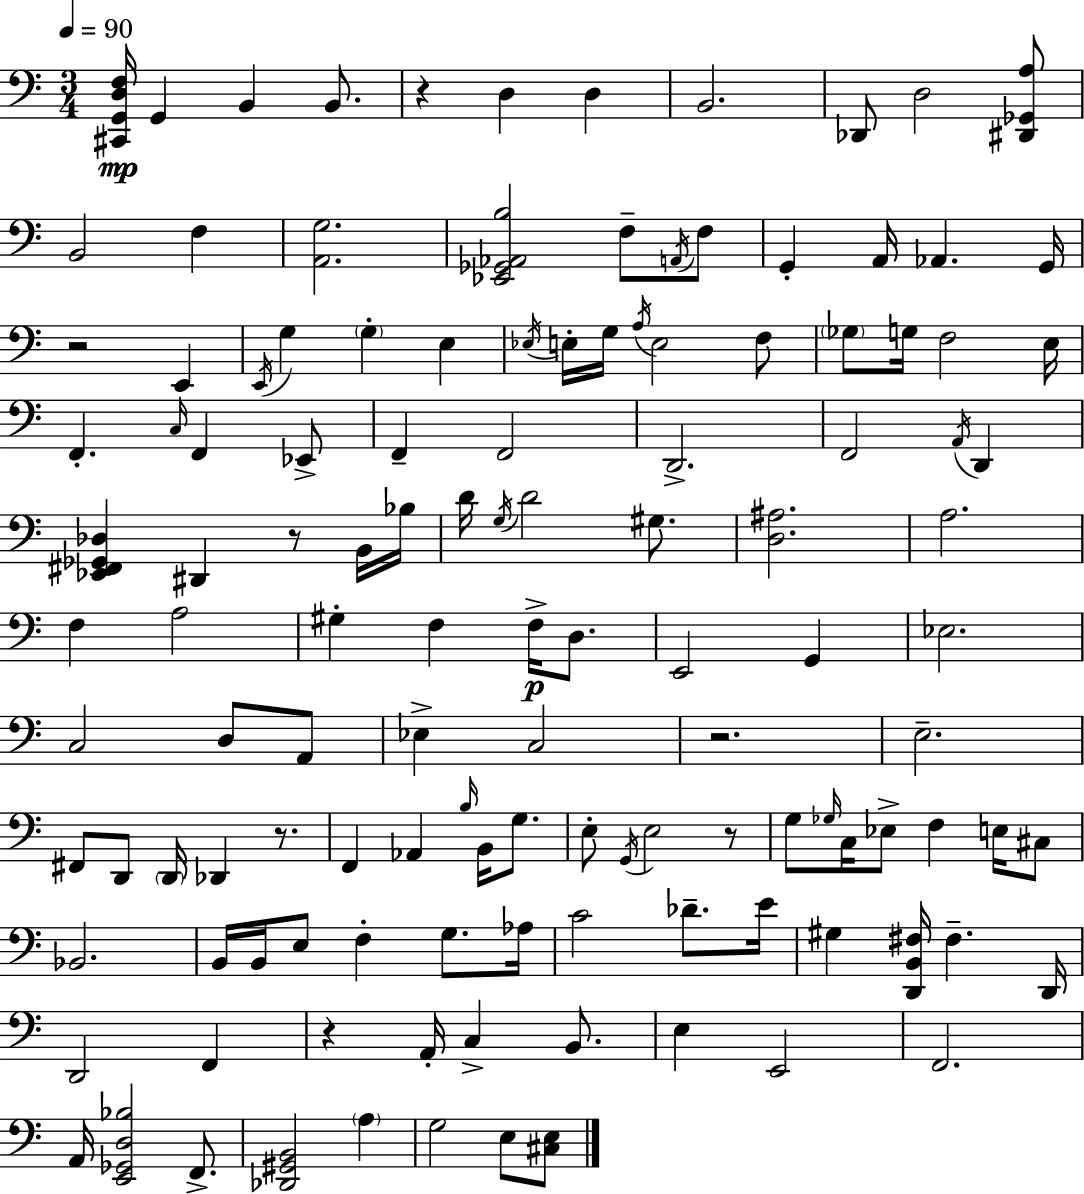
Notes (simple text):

[C#2,G2,D3,F3]/s G2/q B2/q B2/e. R/q D3/q D3/q B2/h. Db2/e D3/h [D#2,Gb2,A3]/e B2/h F3/q [A2,G3]/h. [Eb2,Gb2,Ab2,B3]/h F3/e {A2/s} F3/e G2/q A2/s Ab2/q. G2/s R/h E2/q {E2/s} G3/q G3/q E3/q {Eb3/s} E3/s G3/s {A3/s} E3/h F3/e Gb3/e G3/s F3/h E3/s F2/q. {C3/s} F2/q Eb2/e F2/q F2/h D2/h. F2/h {A2/s} D2/q [Eb2,F#2,Gb2,Db3]/q D#2/q R/e B2/s Bb3/s D4/s {G3/s} D4/h G#3/e. [D3,A#3]/h. A3/h. F3/q A3/h G#3/q F3/q F3/s D3/e. E2/h G2/q Eb3/h. C3/h D3/e A2/e Eb3/q C3/h R/h. E3/h. F#2/e D2/e D2/s Db2/q R/e. F2/q Ab2/q {B3/s} B2/s G3/e. E3/e {G2/s} E3/h R/e G3/e {Gb3/s} C3/s Eb3/e F3/q E3/s C#3/e Bb2/h. B2/s B2/s E3/e F3/q G3/e. Ab3/s C4/h Db4/e. E4/s G#3/q [D2,B2,F#3]/s F#3/q. D2/s D2/h F2/q R/q A2/s C3/q B2/e. E3/q E2/h F2/h. A2/s [E2,Gb2,D3,Bb3]/h F2/e. [Db2,G#2,B2]/h A3/q G3/h E3/e [C#3,E3]/e